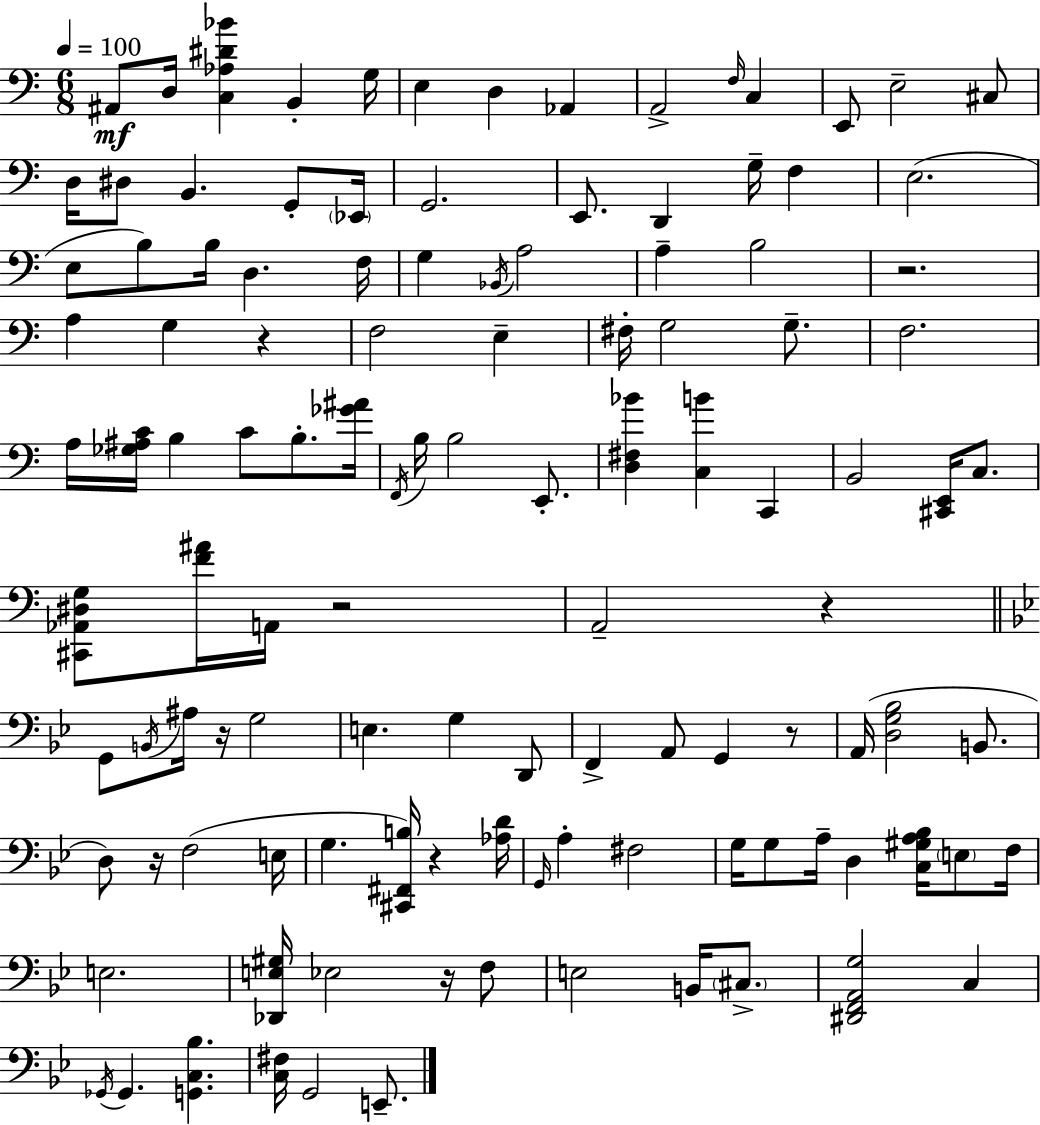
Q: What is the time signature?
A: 6/8